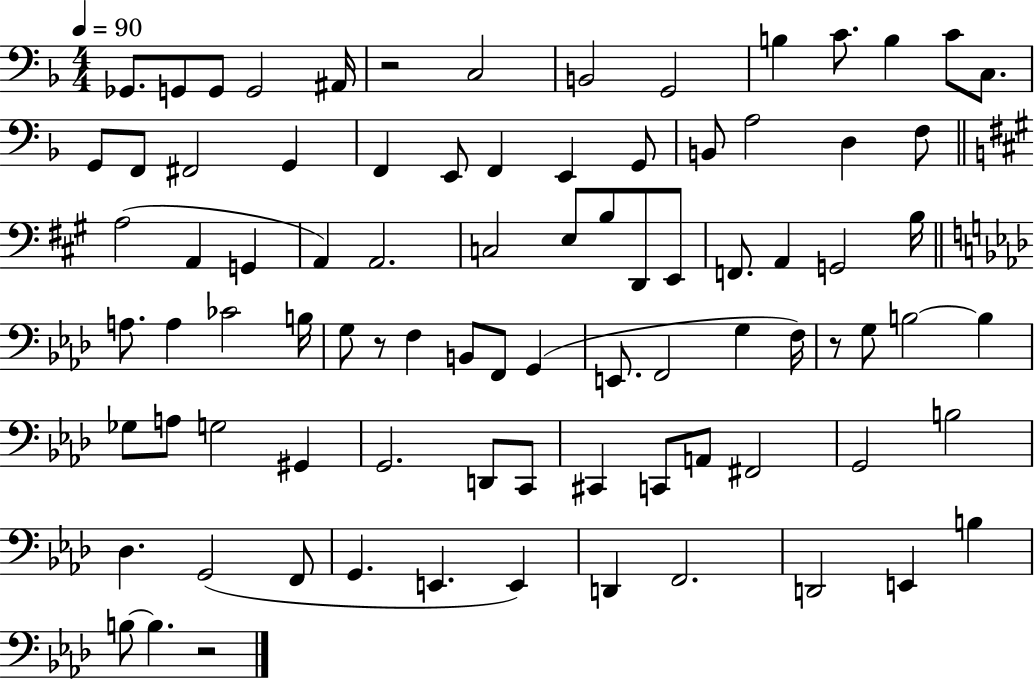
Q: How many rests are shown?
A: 4